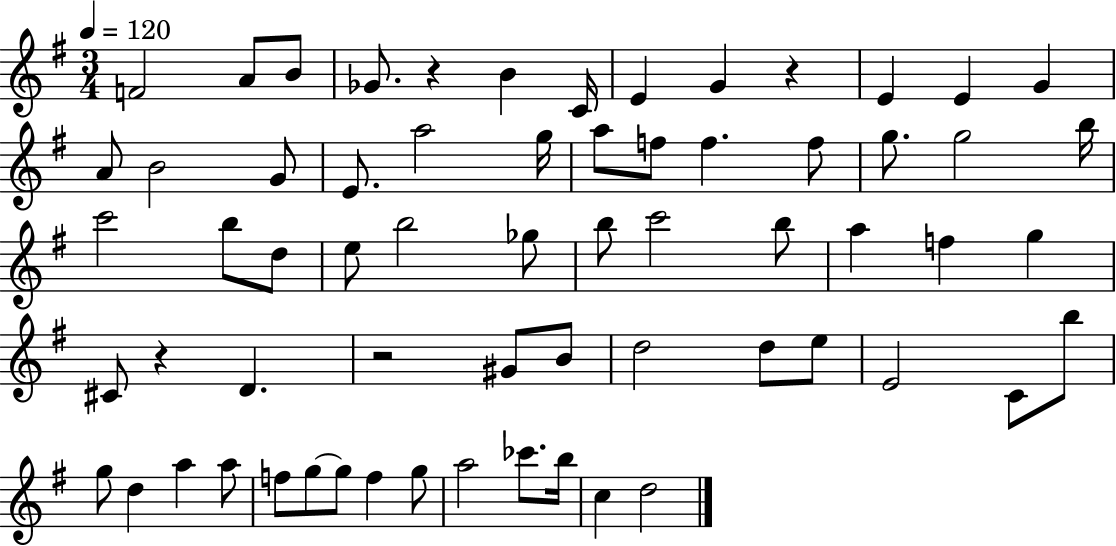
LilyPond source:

{
  \clef treble
  \numericTimeSignature
  \time 3/4
  \key g \major
  \tempo 4 = 120
  f'2 a'8 b'8 | ges'8. r4 b'4 c'16 | e'4 g'4 r4 | e'4 e'4 g'4 | \break a'8 b'2 g'8 | e'8. a''2 g''16 | a''8 f''8 f''4. f''8 | g''8. g''2 b''16 | \break c'''2 b''8 d''8 | e''8 b''2 ges''8 | b''8 c'''2 b''8 | a''4 f''4 g''4 | \break cis'8 r4 d'4. | r2 gis'8 b'8 | d''2 d''8 e''8 | e'2 c'8 b''8 | \break g''8 d''4 a''4 a''8 | f''8 g''8~ g''8 f''4 g''8 | a''2 ces'''8. b''16 | c''4 d''2 | \break \bar "|."
}